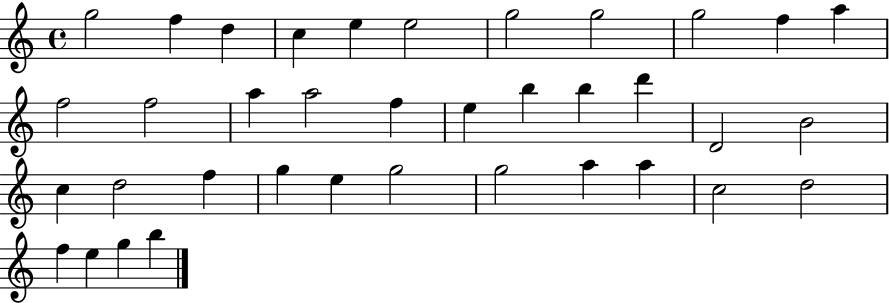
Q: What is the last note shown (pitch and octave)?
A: B5